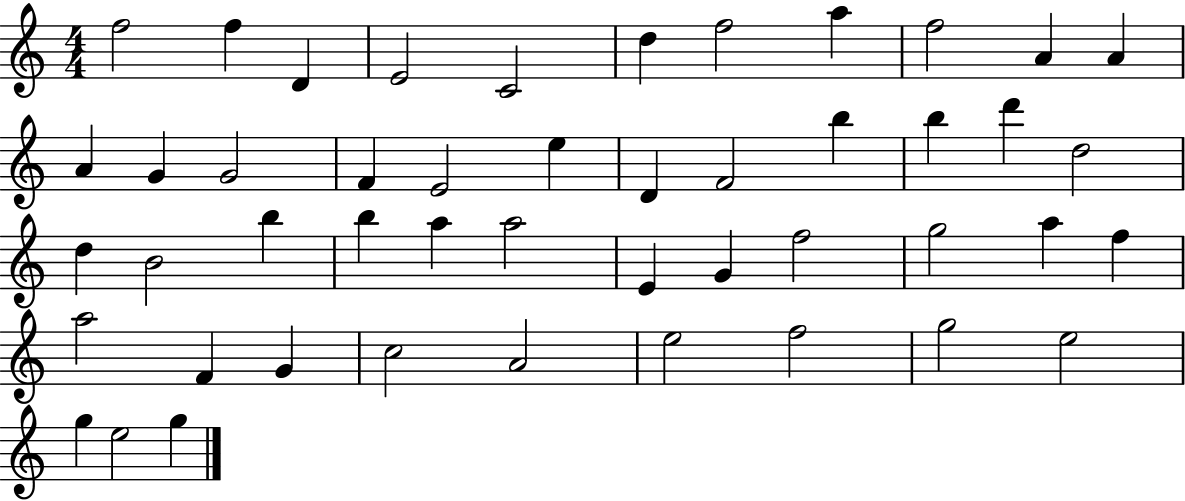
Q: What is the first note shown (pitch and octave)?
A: F5